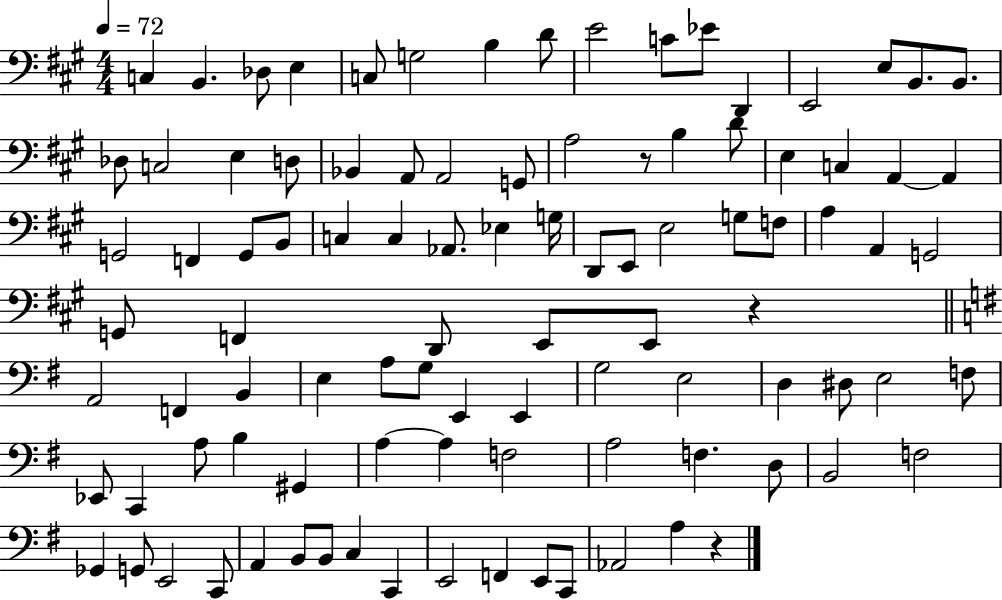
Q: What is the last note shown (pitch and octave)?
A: A3